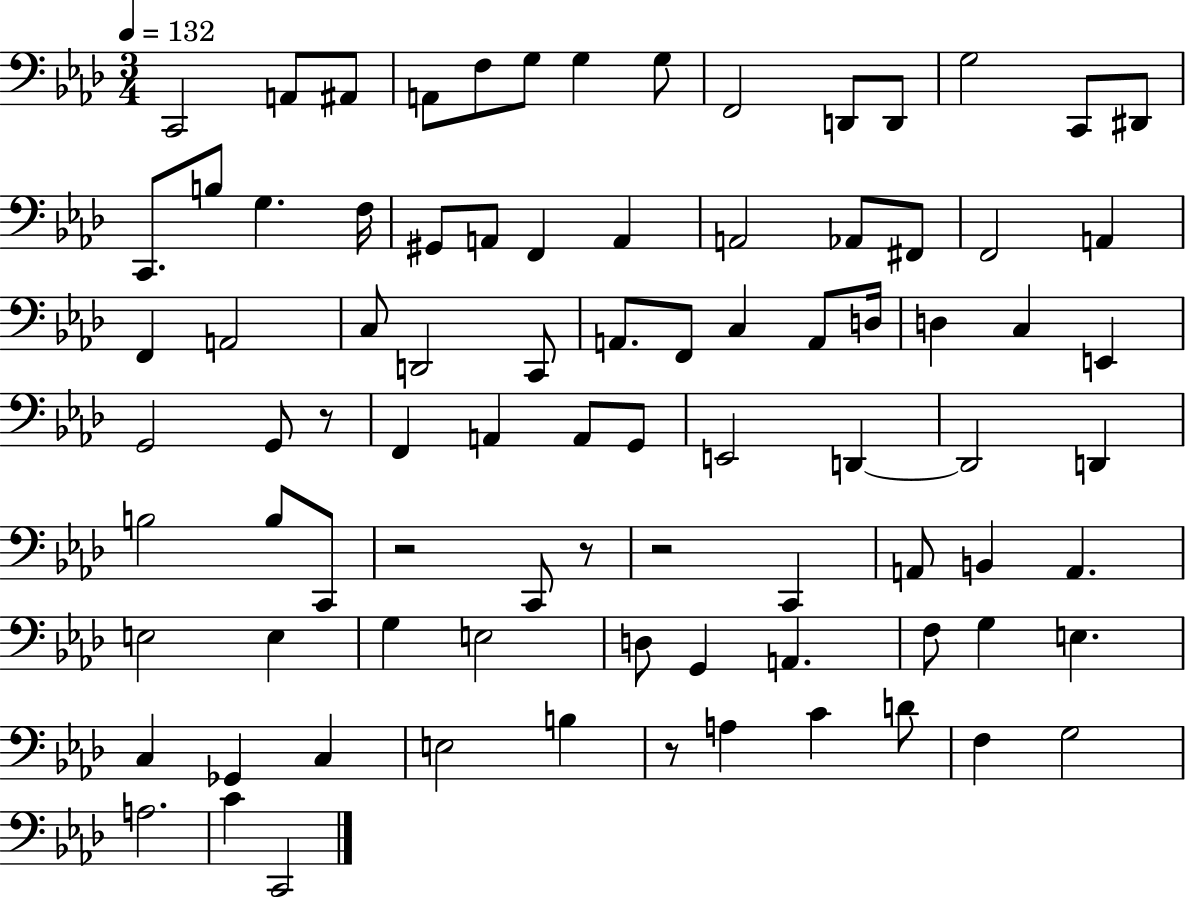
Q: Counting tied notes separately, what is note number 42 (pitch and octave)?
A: G2